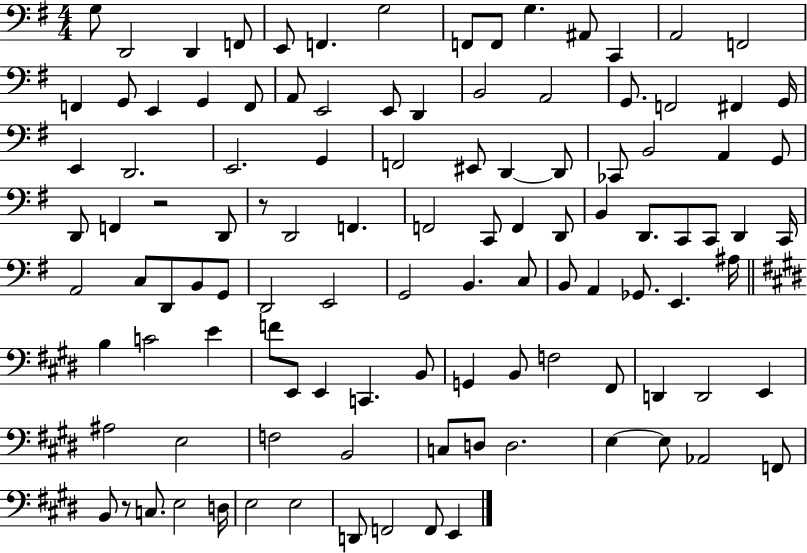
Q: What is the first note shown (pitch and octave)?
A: G3